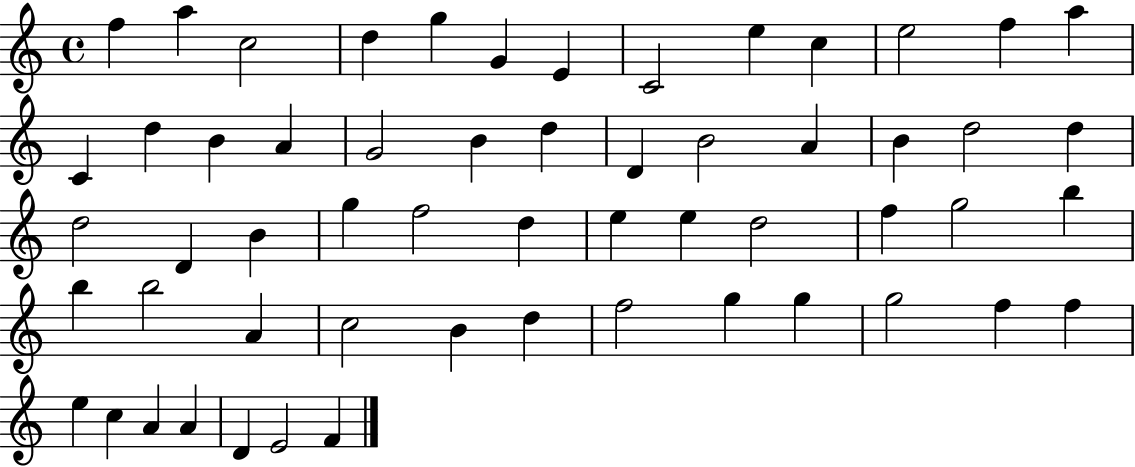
F5/q A5/q C5/h D5/q G5/q G4/q E4/q C4/h E5/q C5/q E5/h F5/q A5/q C4/q D5/q B4/q A4/q G4/h B4/q D5/q D4/q B4/h A4/q B4/q D5/h D5/q D5/h D4/q B4/q G5/q F5/h D5/q E5/q E5/q D5/h F5/q G5/h B5/q B5/q B5/h A4/q C5/h B4/q D5/q F5/h G5/q G5/q G5/h F5/q F5/q E5/q C5/q A4/q A4/q D4/q E4/h F4/q